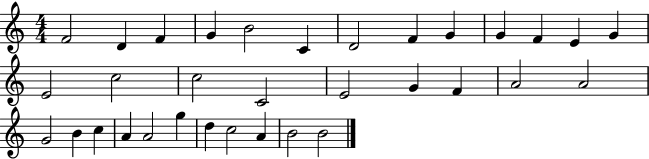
X:1
T:
M:4/4
L:1/8
K:C
F4 D2 F2 | G2 B4 C2 | D4 F2 G2 | G2 F2 E2 G2 |
E4 c4 | c4 C4 | E4 G2 F2 | A4 A4 |
G4 B2 c2 | A2 A4 g2 | d2 c4 A2 | B4 B4 |]